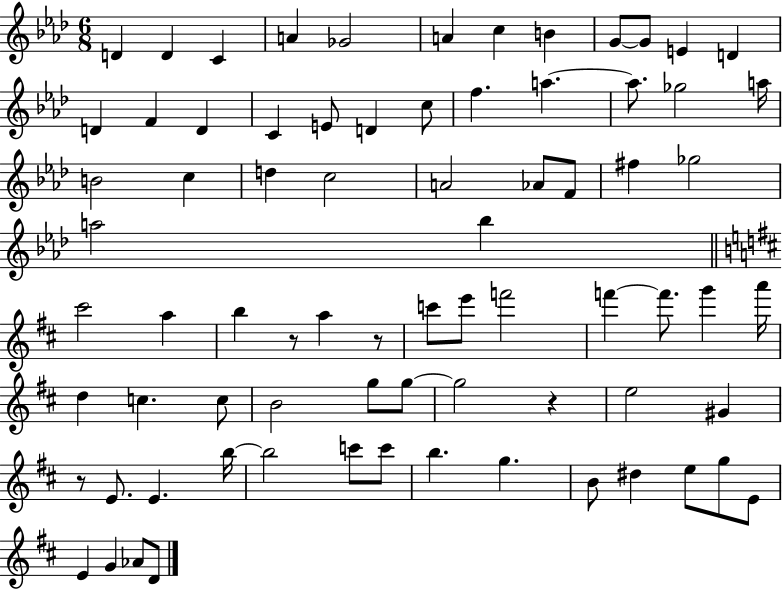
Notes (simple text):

D4/q D4/q C4/q A4/q Gb4/h A4/q C5/q B4/q G4/e G4/e E4/q D4/q D4/q F4/q D4/q C4/q E4/e D4/q C5/e F5/q. A5/q. A5/e. Gb5/h A5/s B4/h C5/q D5/q C5/h A4/h Ab4/e F4/e F#5/q Gb5/h A5/h Bb5/q C#6/h A5/q B5/q R/e A5/q R/e C6/e E6/e F6/h F6/q F6/e. G6/q A6/s D5/q C5/q. C5/e B4/h G5/e G5/e G5/h R/q E5/h G#4/q R/e E4/e. E4/q. B5/s B5/h C6/e C6/e B5/q. G5/q. B4/e D#5/q E5/e G5/e E4/e E4/q G4/q Ab4/e D4/e